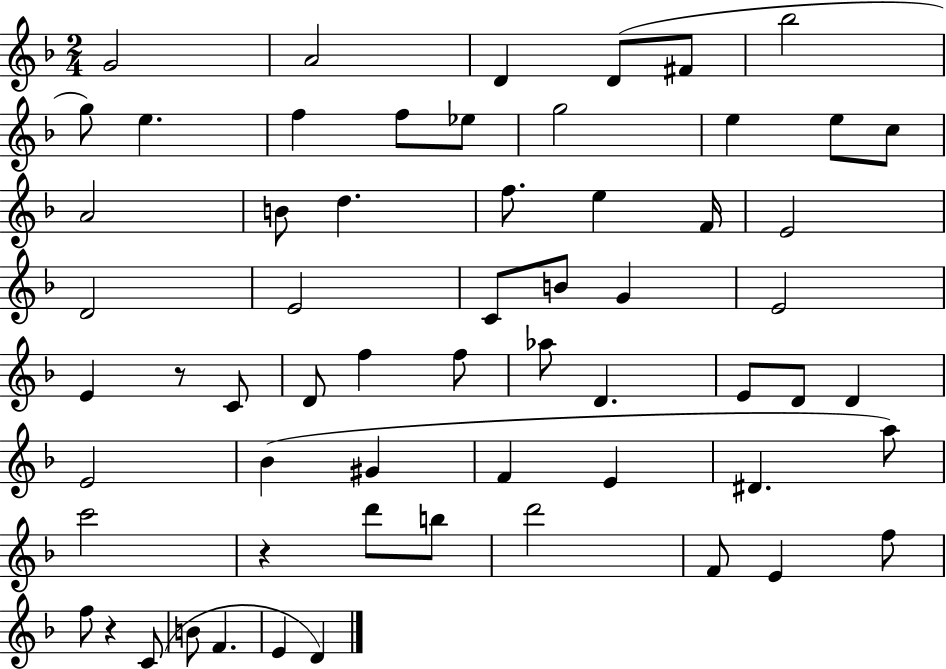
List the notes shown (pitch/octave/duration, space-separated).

G4/h A4/h D4/q D4/e F#4/e Bb5/h G5/e E5/q. F5/q F5/e Eb5/e G5/h E5/q E5/e C5/e A4/h B4/e D5/q. F5/e. E5/q F4/s E4/h D4/h E4/h C4/e B4/e G4/q E4/h E4/q R/e C4/e D4/e F5/q F5/e Ab5/e D4/q. E4/e D4/e D4/q E4/h Bb4/q G#4/q F4/q E4/q D#4/q. A5/e C6/h R/q D6/e B5/e D6/h F4/e E4/q F5/e F5/e R/q C4/e B4/e F4/q. E4/q D4/q